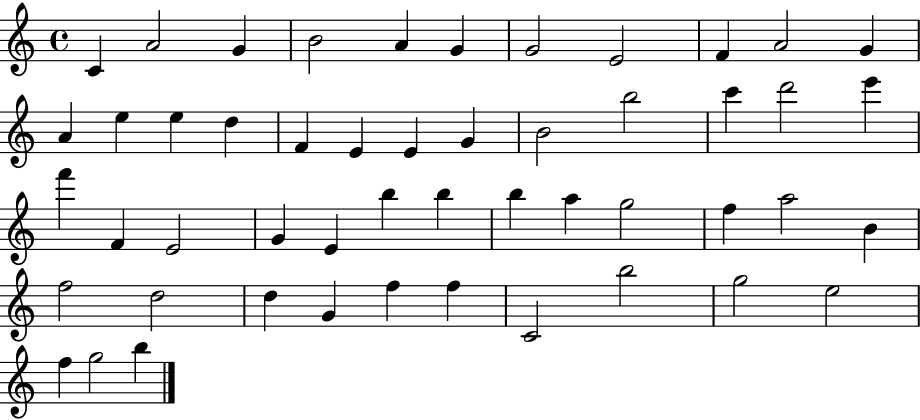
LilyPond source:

{
  \clef treble
  \time 4/4
  \defaultTimeSignature
  \key c \major
  c'4 a'2 g'4 | b'2 a'4 g'4 | g'2 e'2 | f'4 a'2 g'4 | \break a'4 e''4 e''4 d''4 | f'4 e'4 e'4 g'4 | b'2 b''2 | c'''4 d'''2 e'''4 | \break f'''4 f'4 e'2 | g'4 e'4 b''4 b''4 | b''4 a''4 g''2 | f''4 a''2 b'4 | \break f''2 d''2 | d''4 g'4 f''4 f''4 | c'2 b''2 | g''2 e''2 | \break f''4 g''2 b''4 | \bar "|."
}